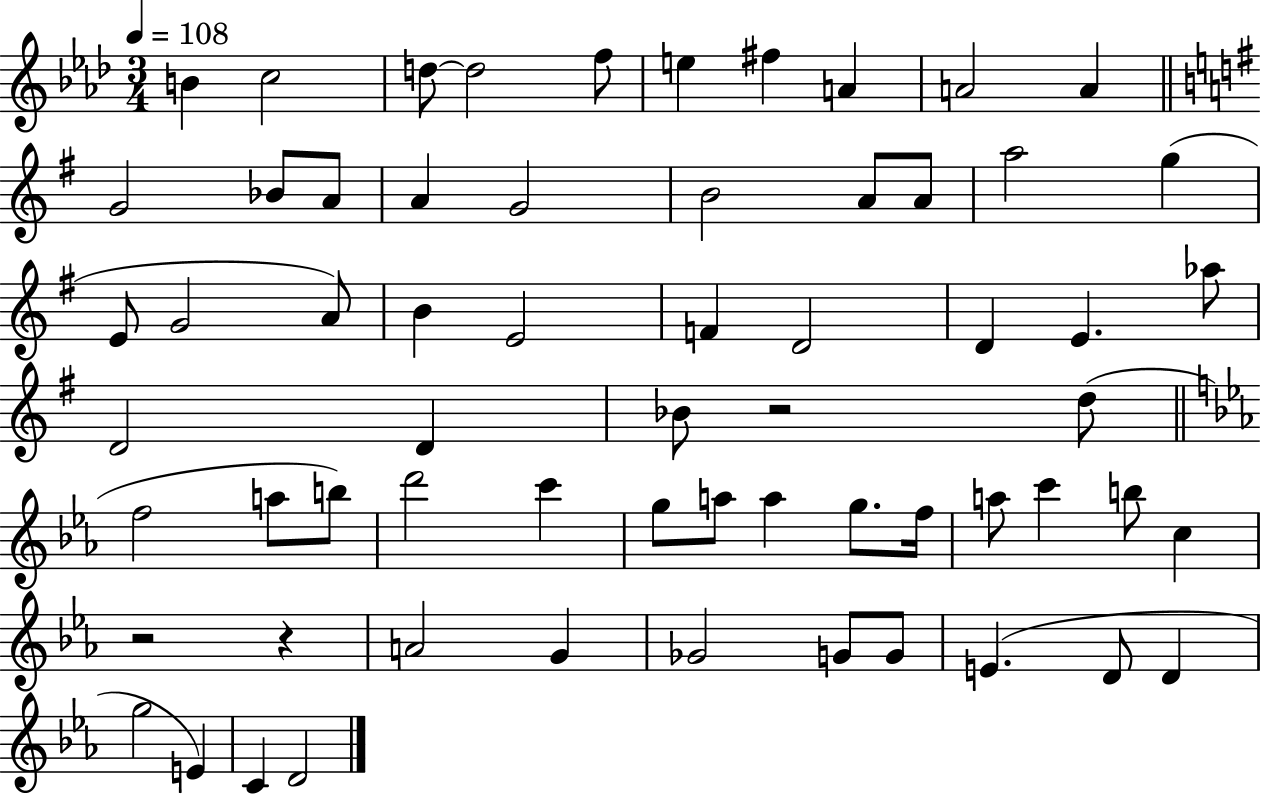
X:1
T:
M:3/4
L:1/8
Q:1/4=108
K:Ab
=B2 c4 | =d- =d4 f | =e2 ^f2 =A2 | =A4 =A2 ||
K:G
G4 _B A | A2 G4 | B4 A A | a4 (g2 |
E G4 A) | B2 E4 | =F2 D4 | D2 E3 _a |
D4 D2 | _B z4 (d ||
K:Cm
f4 =a =b) | d'4 c'2 | g =a =a2 g3/2 f/2 | =a c'2 =b c2 |
z4 z2 | =A4 G2 | _G4 =G =G | (=E3 D D2 |
g4 =E2) | C2 D4 |]